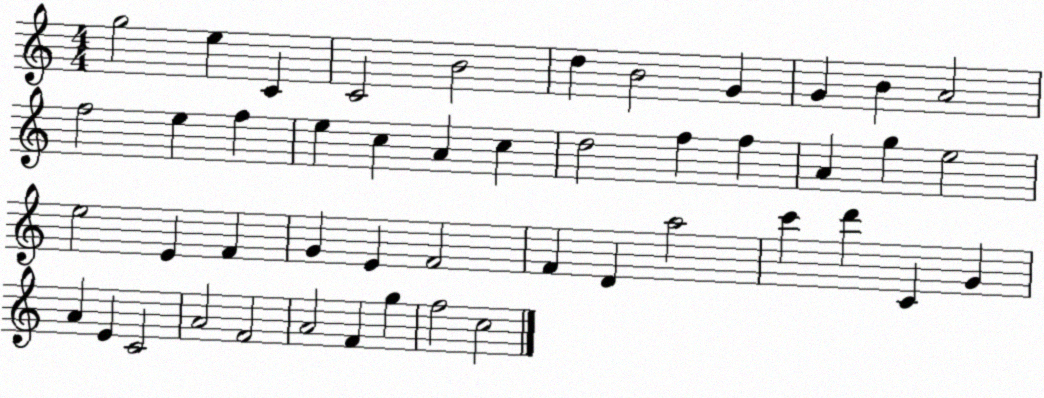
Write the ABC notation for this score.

X:1
T:
M:4/4
L:1/8
K:C
g4 e2 C2 | C4 B4 | d2 B4 G2 | G2 B2 A4 |
f4 e2 f2 | e2 c2 A2 c2 | d4 f2 f2 | A2 g2 e4 |
e4 E2 F2 | G2 E2 F4 | F2 D2 a4 | c'2 d'2 C2 G2 |
A2 E2 C4 | A4 F4 | A4 F2 g2 | f4 c4 |]